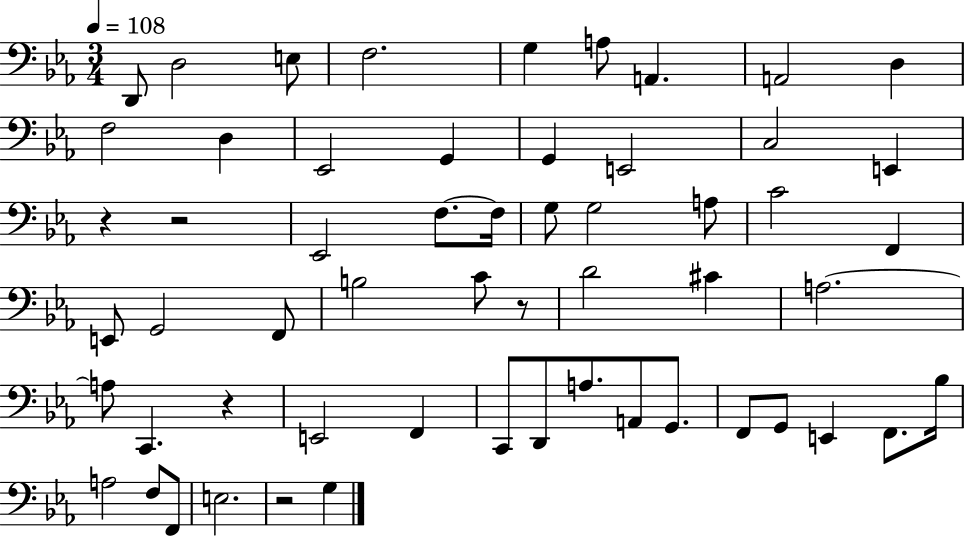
X:1
T:
M:3/4
L:1/8
Q:1/4=108
K:Eb clef=bass
D,, D,4 =E, | F,6 | G,2 =A, =A,,3 | =A,,4 D,2 |
F,4 D,2 | E,,4 G,,2 | G,,2 =E,,4 | C,4 =E,,2 |
z2 z4 | E,,4 F,3/2- F,/2 | G, G,4 =A, | C4 F,,2 |
=E,, G,,4 F,, | =B,4 C z | D4 ^C2 | =A,6- |
=A, C,,3 z2 | =E,,4 F,,2 | C,, D,, =A,3/2 =A,, G,,3/2 | F,, G,, =E,,2 F,,3/2 B,/2 |
=A,4 F, F,, | =E,6 | z4 G,2 |]